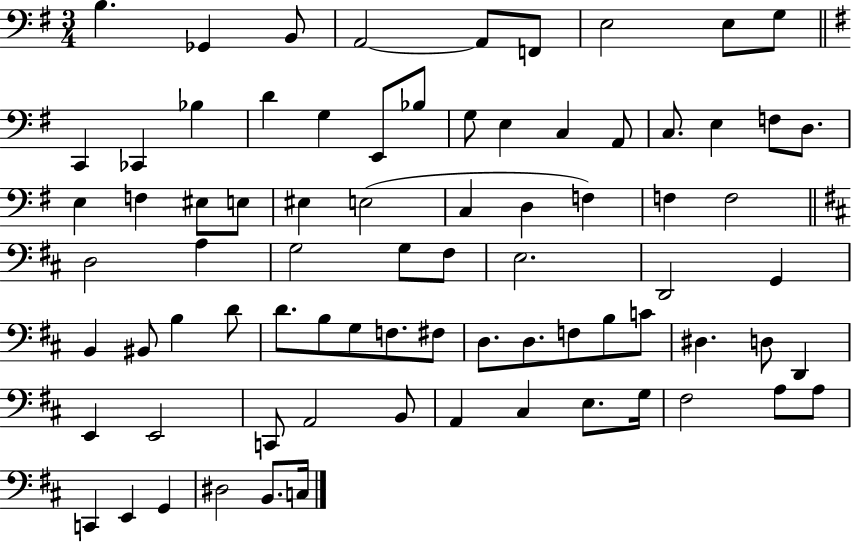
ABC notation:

X:1
T:
M:3/4
L:1/8
K:G clef=bass
B,3 _G,,2 B,, | A,,4- A,, =F,, | E,4 E, G, ||
K:G clef=bass
C,,2 _C,,2 _B,2 | D2 G,2 E,, _B, | G, E,2 C,2 A,, | C,3/2 E,2 =F, D,3/2 |
E,2 =F,2 ^E, =E, | ^E,2 (=E,4 | C,2 D,2 =F,2) | =F,2 =F,4 ||
K:Bm clef=bass
D,4 A,2 | G,4 G, F, | E,6 | D,,4 G,,2 |
B,,2 ^B,, =B,2 D | D3/2 B, G, =F,3/2 ^F, | D,3/2 D,3/2 =F, B, =C | ^D,3 =D, =D,,2 |
E,,2 E,,4 | =C,, A,,4 B,, | A,,2 C,2 E,3/2 G,/2 | F,4 A, A, |
=C,,2 E,,2 G,,2 | ^D,4 B,,3/2 =C,/2 |]